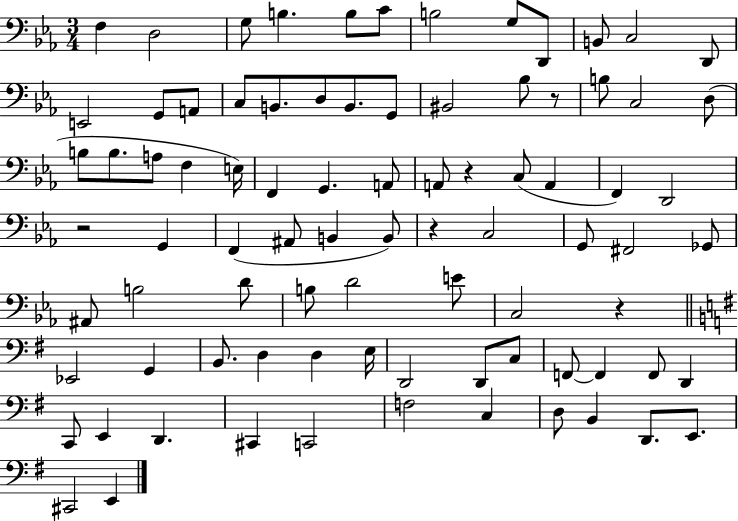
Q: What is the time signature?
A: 3/4